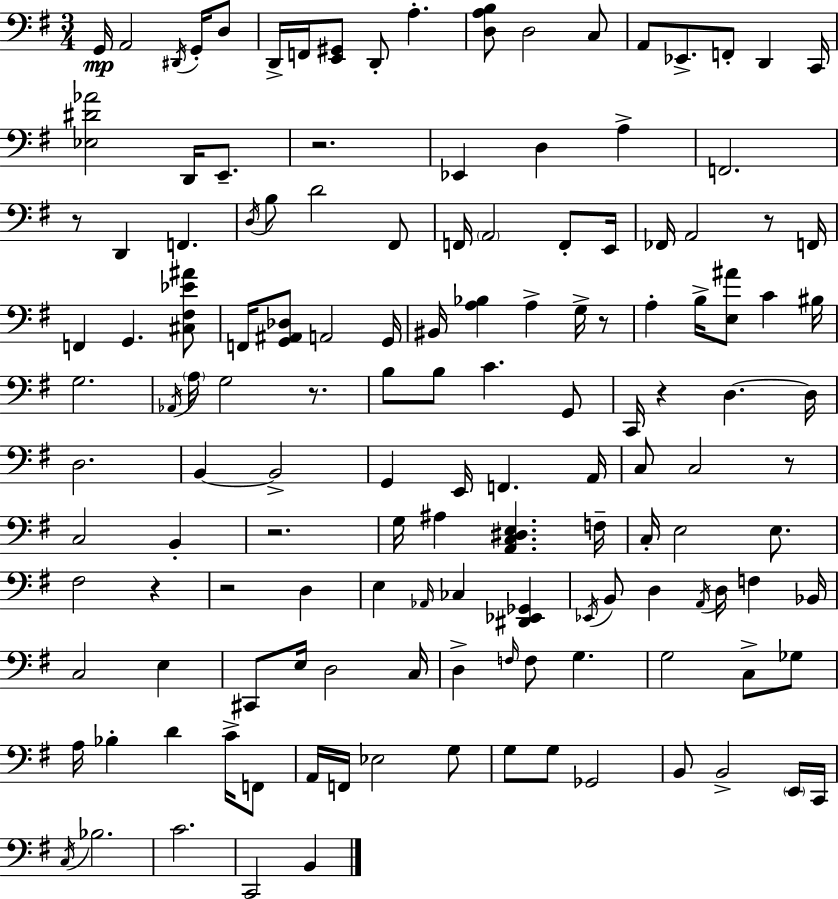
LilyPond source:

{
  \clef bass
  \numericTimeSignature
  \time 3/4
  \key g \major
  g,16\mp a,2 \acciaccatura { dis,16 } g,16-. d8 | d,16-> f,16 <e, gis,>8 d,8-. a4.-. | <d a b>8 d2 c8 | a,8 ees,8.-> f,8-. d,4 c,16 | \break <ees dis' aes'>2 d,16 e,8.-- | r2. | ees,4 d4 a4-> | f,2. | \break r8 d,4 f,4. | \acciaccatura { d16 } b8 d'2 fis,8 | f,16 \parenthesize a,2 f,8-. e,16 | fes,16 a,2 r8 f,16 | \break f,4 g,4. <cis fis ees' ais'>8 | f,16 <g, ais, des>8 a,2 g,16 | bis,16 <a bes>4 a4-> g16-> r8 | a4-. b16-> <e ais'>8 c'4 bis16 | \break g2. | \acciaccatura { aes,16 } \parenthesize a16 g2 r8. | b8 b8 c'4. g,8 | c,16 r4 d4.~ d16 | \break d2. | b,4~ b,2-> | g,4 e,16 f,4. a,16 | c8 c2 r8 | \break c2 b,4-. | r2. | g16 ais4 <a, c dis e>4. f16-- | c16-. e2 e8. | \break fis2 r4 | r2 d4 | e4 \grace { aes,16 } ces4 <dis, ees, ges,>4 | \acciaccatura { ees,16 } b,8 d4 \acciaccatura { a,16 } d16 f4 bes,16 | \break c2 e4 | cis,8 e16 d2 c16 | d4-> \grace { f16 } f8 g4. | g2 c8-> ges8 | \break a16 bes4-. d'4 c'16-> f,8 | a,16 f,16 ees2 g8 | g8 g8 ges,2 | b,8 b,2-> \parenthesize e,16 c,16 | \break \acciaccatura { c16 } bes2. | c'2. | c,2 b,4 | \bar "|."
}